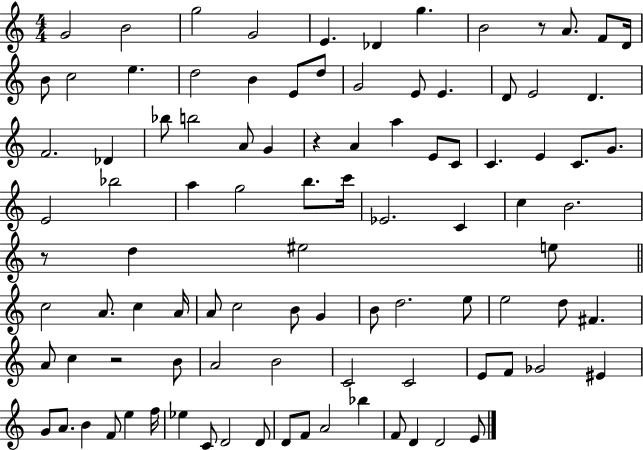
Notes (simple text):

G4/h B4/h G5/h G4/h E4/q. Db4/q G5/q. B4/h R/e A4/e. F4/e D4/s B4/e C5/h E5/q. D5/h B4/q E4/e D5/e G4/h E4/e E4/q. D4/e E4/h D4/q. F4/h. Db4/q Bb5/e B5/h A4/e G4/q R/q A4/q A5/q E4/e C4/e C4/q. E4/q C4/e. G4/e. E4/h Bb5/h A5/q G5/h B5/e. C6/s Eb4/h. C4/q C5/q B4/h. R/e D5/q E#5/h E5/e C5/h A4/e. C5/q A4/s A4/e C5/h B4/e G4/q B4/e D5/h. E5/e E5/h D5/e F#4/q. A4/e C5/q R/h B4/e A4/h B4/h C4/h C4/h E4/e F4/e Gb4/h E#4/q G4/e A4/e. B4/q F4/e E5/q F5/s Eb5/q C4/e D4/h D4/e D4/e F4/e A4/h Bb5/q F4/e D4/q D4/h E4/e